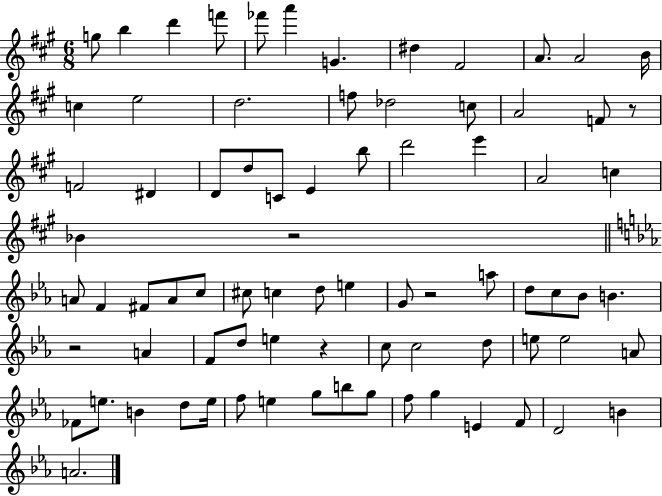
G5/e B5/q D6/q F6/e Fb6/e A6/q G4/q. D#5/q F#4/h A4/e. A4/h B4/s C5/q E5/h D5/h. F5/e Db5/h C5/e A4/h F4/e R/e F4/h D#4/q D4/e D5/e C4/e E4/q B5/e D6/h E6/q A4/h C5/q Bb4/q R/h A4/e F4/q F#4/e A4/e C5/e C#5/e C5/q D5/e E5/q G4/e R/h A5/e D5/e C5/e Bb4/e B4/q. R/h A4/q F4/e D5/e E5/q R/q C5/e C5/h D5/e E5/e E5/h A4/e Fb4/e E5/e. B4/q D5/e E5/s F5/e E5/q G5/e B5/e G5/e F5/e G5/q E4/q F4/e D4/h B4/q A4/h.